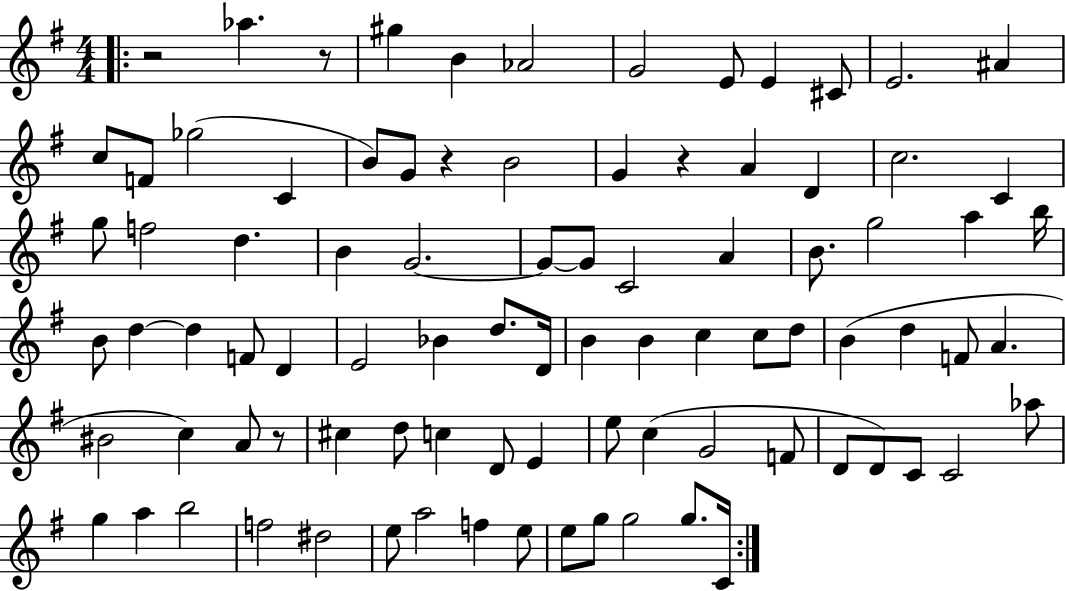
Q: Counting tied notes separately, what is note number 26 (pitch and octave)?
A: B4